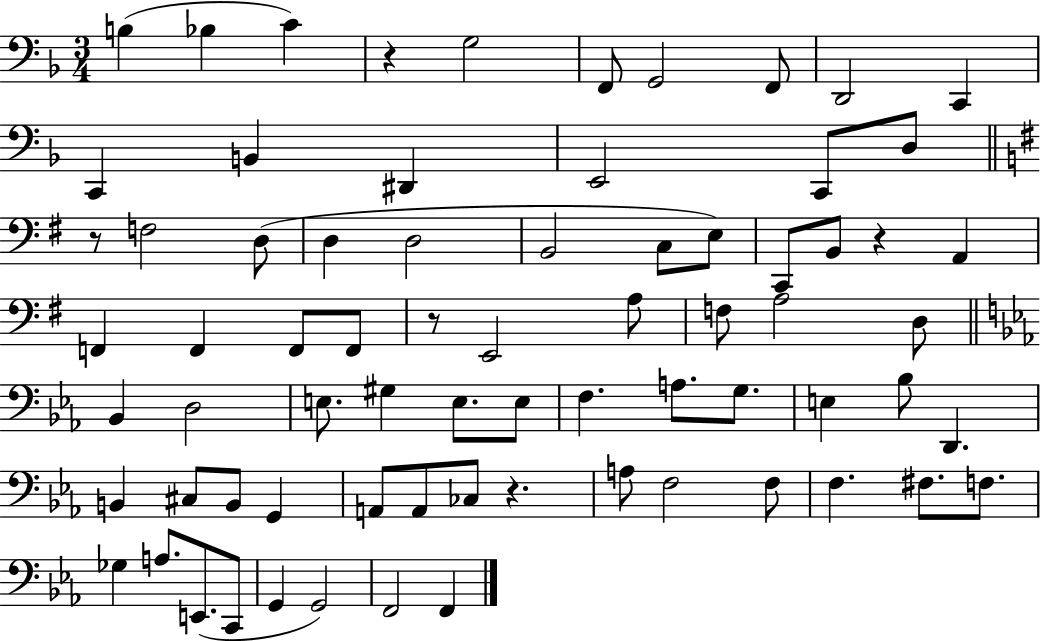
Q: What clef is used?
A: bass